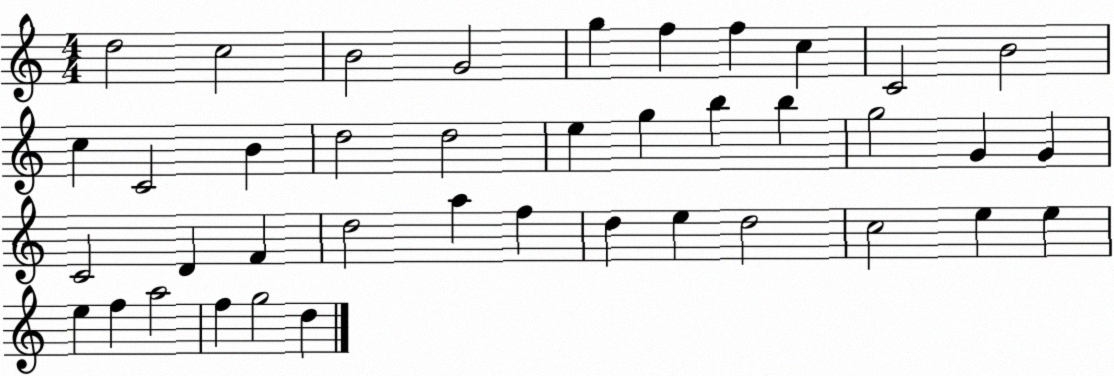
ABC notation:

X:1
T:
M:4/4
L:1/8
K:C
d4 c4 | B4 G4 | g2 f2 f2 c2 | C4 B4 |
c2 C4 B2 | d4 d4 | e2 g2 b2 b2 | g4 G2 G2 |
C4 D2 F2 | d4 a2 f2 | d2 e2 d4 | c4 e2 e2 |
e2 f2 a4 | f2 g4 d2 |]